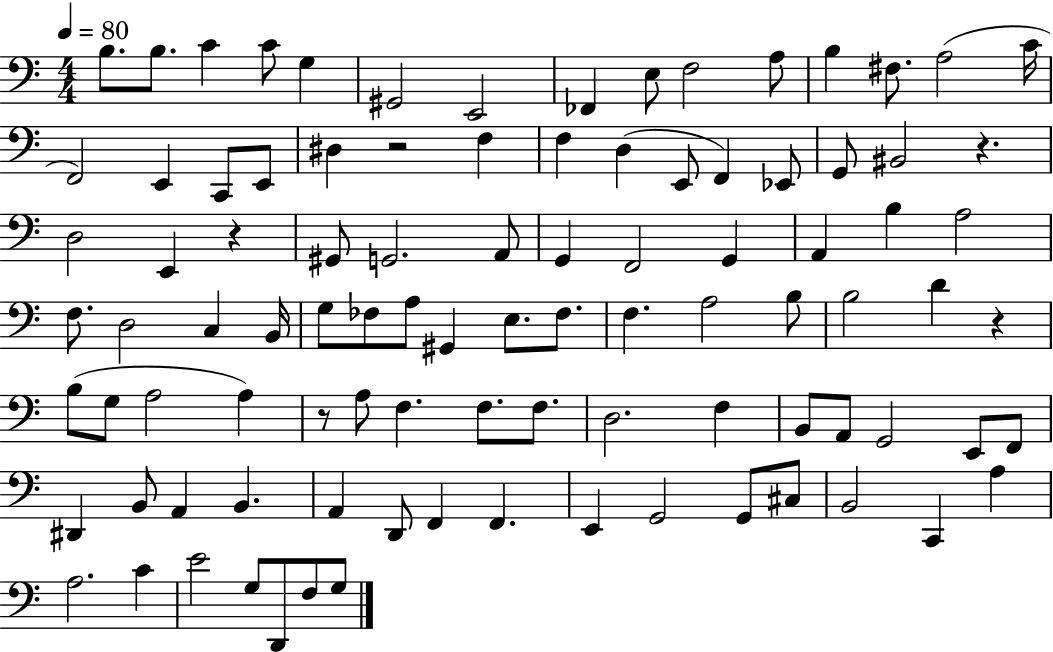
X:1
T:
M:4/4
L:1/8
Q:1/4=80
K:C clef=bass
B,3/2 B,3/2 C2 C G,2 | ^G,,4 E,,4 | _F,,2 E, =F,4 A, | B,2 ^F,3/2 (A,4 C/2 |
F,,4) E,,2 C,, E,, | ^D,2 z4 F,2 | F,2 (D,2 E,, F,,2) _E,, | G,, ^B,,4 z3 |
D,4 E,,2 z2 | ^G,, =G,,6 A,, | G,,2 F,,4 G,,2 | A,,2 B,2 A,4 |
F,3/2 D,4 C,2 B,,/2 | G, _F, A, ^G,,2 E,3/2 _F,3/2 | F,3 A,4 B, | B,4 D2 z2 |
(B, G, A,4 A,2) | z A, F,3 F,3/2 F,3/2 | D,6 F,2 | B,, A,, G,,4 E,, F,, |
^D,,2 B,, A,,2 B,,3 | A,,2 D,, F,,2 F,,3 | E,,2 G,,4 G,, ^C, | B,,4 C,,2 A,2 |
A,6 C2 | E4 G, D,, F, G, |]